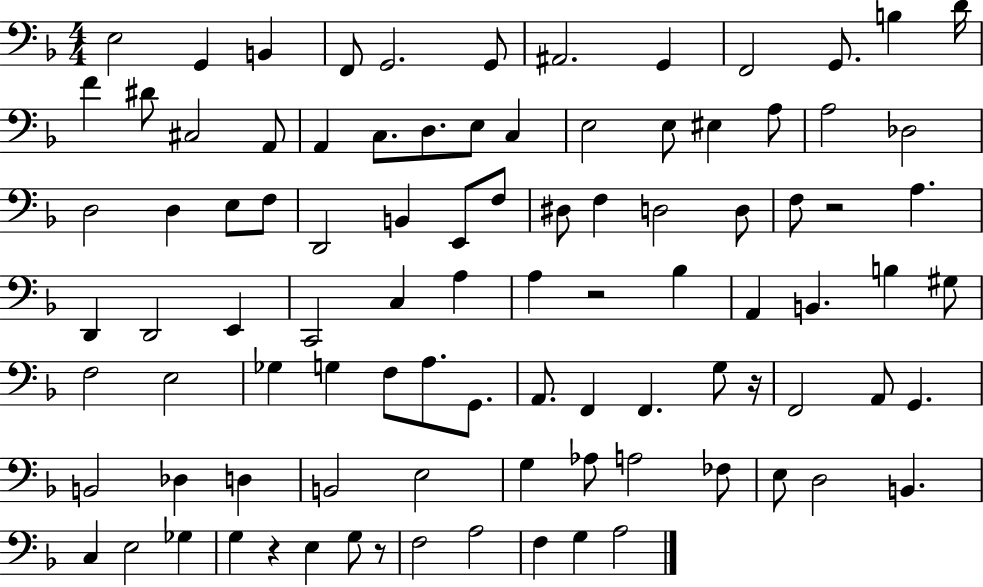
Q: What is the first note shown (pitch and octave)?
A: E3